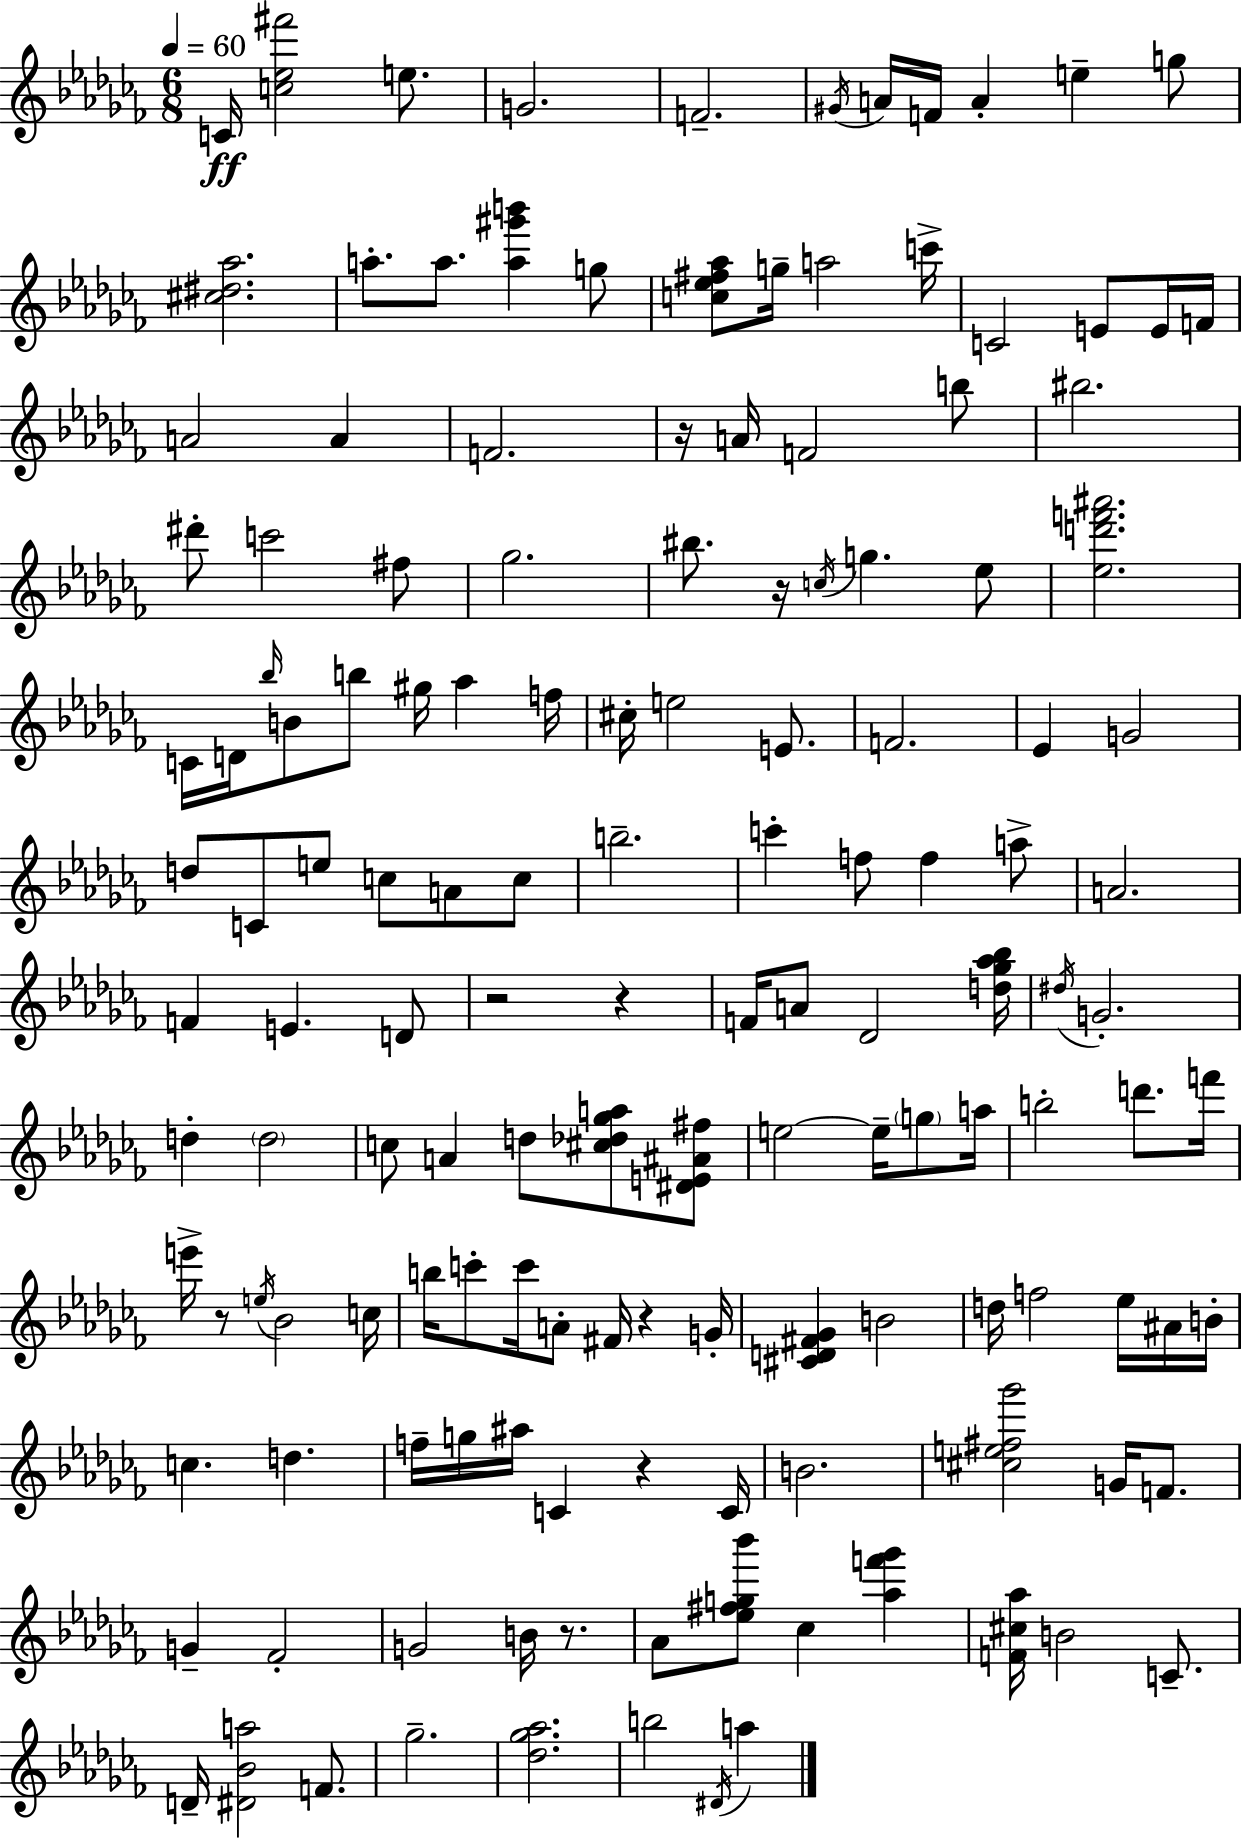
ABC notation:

X:1
T:
M:6/8
L:1/8
Q:1/4=60
K:Abm
!ff!=C/2 [=ce^f']4 =e3/2 | =G6 | !tenuto!=F6 | {/^G/2} =A/2 =F/2 .=A2 !tenuto!=e2 =g |
[^c^da]6 | .=a3/2 =a3/2 [=a^g'=b']2 =g | [=ce^fa] !tenuto!=g/2 =a4 !accent!=c'/2 | =C4 =E =E/2 =F/2 |
=A4 =A2 | =F6 | z/2 =A/2 =F4 =b | ^b6 |
.^d' =c'4 ^f | g6 | ^b3/2 z/2 {/=c/2} =g3 e | [e=d'=f'^a']6 |
=C/2 =D/2 {b/2} =B =b ^g/2 a2 =f/2 | .^c/2 =e4 =E3/2 | =F6 | E2 =G4 |
=d =C =e =c =A =c | !tenuto!=b6 | .=c'2 =f =f2 !accent!=a | =A6 |
=F2 =E3 =D | z4 z2 | =F/2 =A D4 [=dg_ab]/2 | {/^d/2} .=G6 |
.=d2 =d4 | =c =A2 =d [^c_dg=a] [^D=E^A^f] | =e4- !tenuto!=e/2 =g =a/2 | .=b4 =d'3/2 =f'/2 |
!accent!=e'/2 z {/=e/2} B4 =c/2 | =b/2 .=c' =c'/2 .=A ^F/2 z2 .=G/2 | [^C=D^FG]2 =B4 | =d/2 =f4 e/2 ^A/2 .=B/2 |
=c3 =d3 | !tenuto!=f/2 =g/2 ^a/2 =C2 z2 =C/2 | =B6 | [^c=e^fg']4 =G/2 =F3/2 |
!tenuto!=G2 .F4 | =G4 =B/2 z3/2 | A [e^f=gb'] c2 [a=f'_g']2 | [=F^ca]/2 =B4 !tenuto!=C3/2 |
!tenuto!=D/2 [^DB=a]4 =F3/2 | !tenuto!g6 | [dga]6 | =b4 {/^D/2} =a2 |]